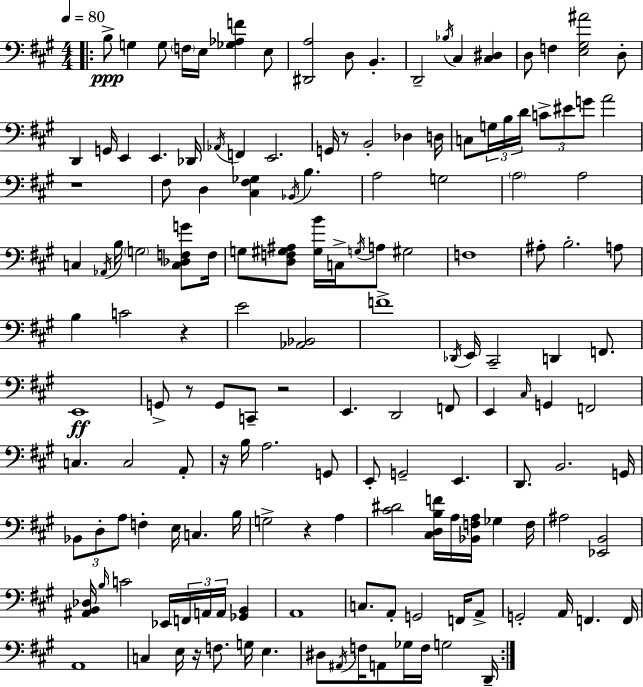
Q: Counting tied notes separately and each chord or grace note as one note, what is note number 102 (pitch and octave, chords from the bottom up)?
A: E3